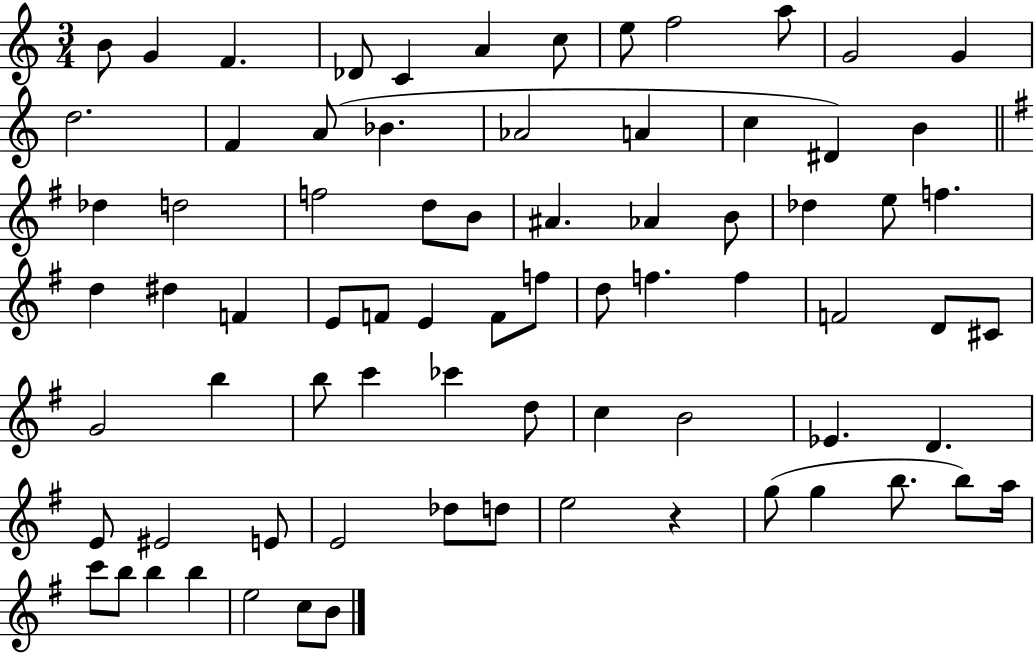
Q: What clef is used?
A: treble